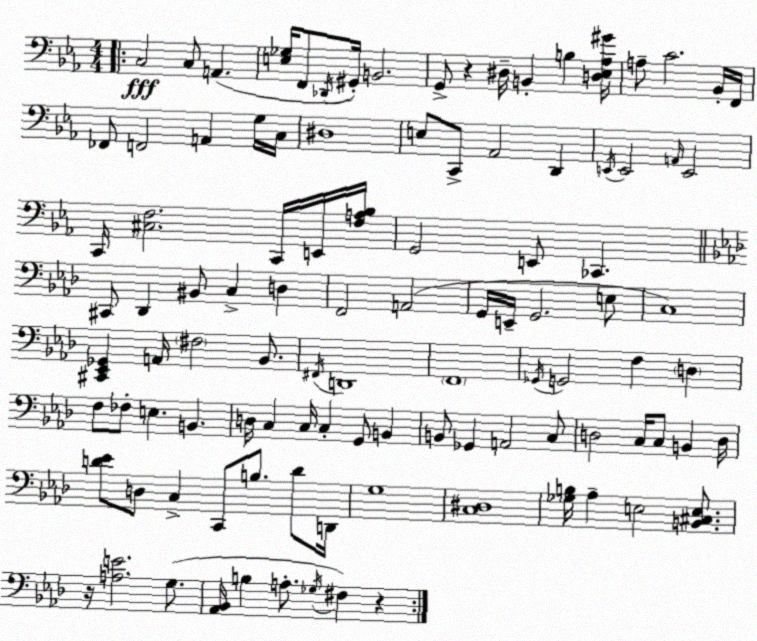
X:1
T:
M:4/4
L:1/8
K:Eb clef=bass
|: !fff!C,4 C, (=A,,3 | [=E,_G,]/2 F,, {/_D,,/2} .^G,,/2) =B,,6 | !accent!G,, z2 !tenuto!^D,/2 .=B,,2 =B,2 [=D,E,A,^G]/2 | !tenuto!=A, C6 .B,,/2 F,,/2 |
_F,, =F,,4 =A,,2 G,/2 C,/2 | ^D,8 | =E, !accent!C,, A,,4 D,,2 | {/=E,,/2} =E,,4 {=A,,/2} =E,,4 |
C,,/2 [^C,F,]6 =C,,/2 =E,,/2 [F,=A,B,]/2 | G,,4 =E,, _C,,3 ||
K:Ab clef=bass
^C,, D,,2 ^B,, !accent!=C,2 =D,2 | F,,4 (=A,,4 | G,,/2 !tenuto!=E,,/2 G,,6 =E, | C,8) |
[^C,,E,,_G,,]2 =A,,/2 ^F,4 B,,3/2 | {/^F,,/2} =D,,8 | F,,8 | {/_G,,/2} =G,,4 F,2 =D,2 |
F, ._F, =E,3 =B,,3 | =D,/2 C,2 C,/2 .C,2 G,, =B,,2 | =B,, _G,,2 =A,,4 C, | =D,4 C,/2 C, =B,,2 =D,/2 |
[=DE] =D, !accent!C,2 C,, =B,3/2 =D =D,,/2 | G,8 | [C,^D,]8 | [_G,=B,]/2 !tenuto!A,2 =E,4 [=B,,^C,=E,]3/2 |
z/2 [=A,=E]6 (G,3/2 | [A,,B,,]/2 =B,2 .=A,3/2 {/_G,/2} ^F,2) z2 :|